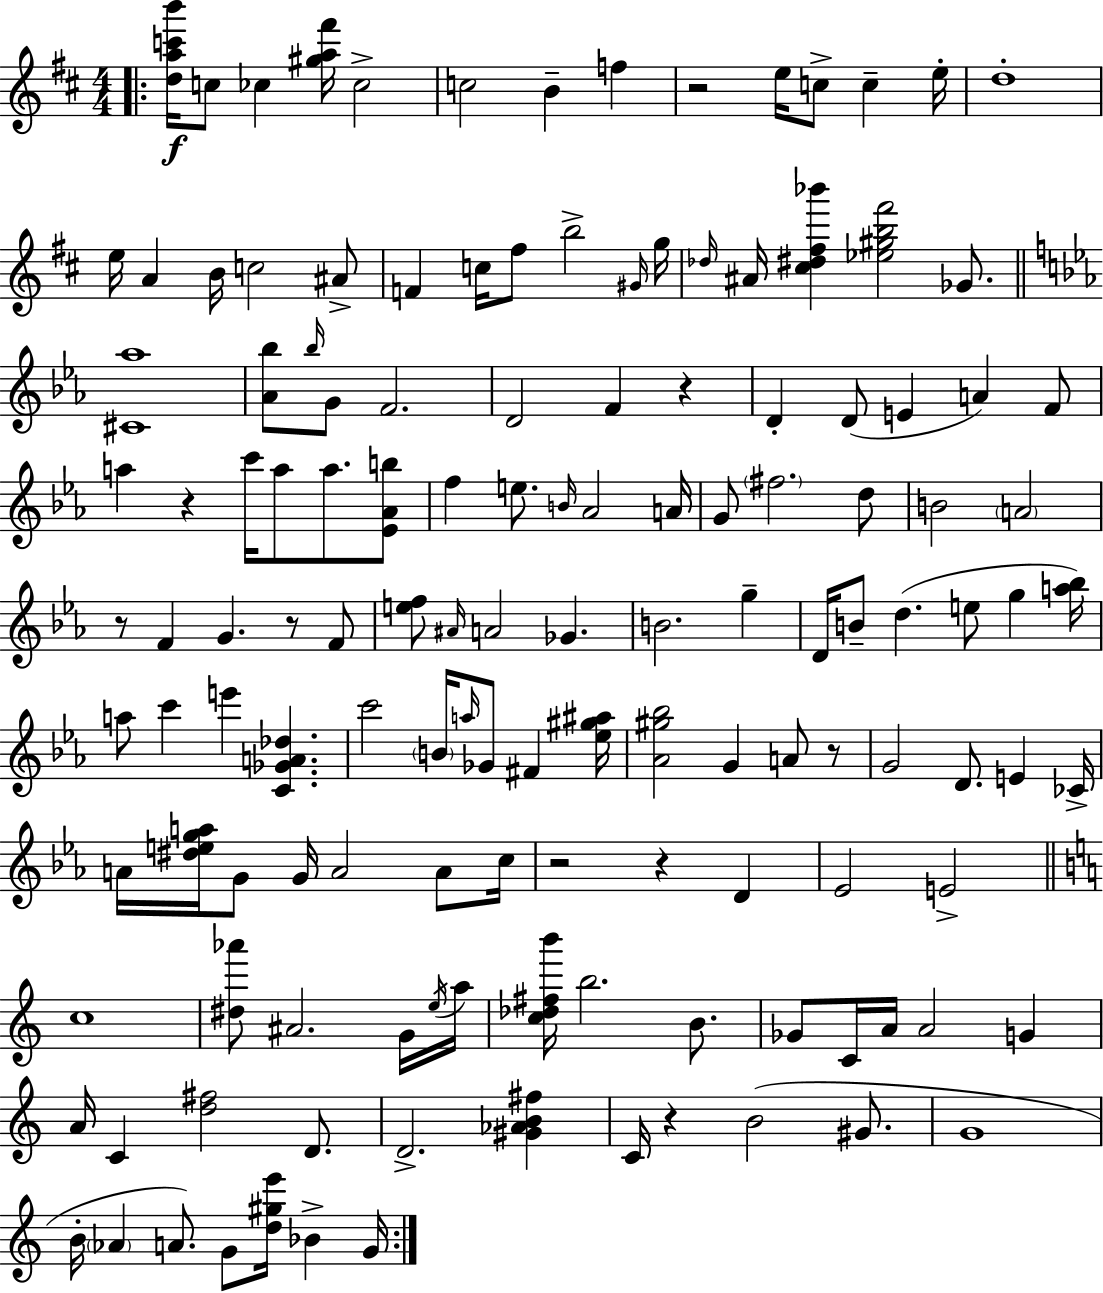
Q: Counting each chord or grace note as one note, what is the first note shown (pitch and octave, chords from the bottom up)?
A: [D5,A5,C6,B6]